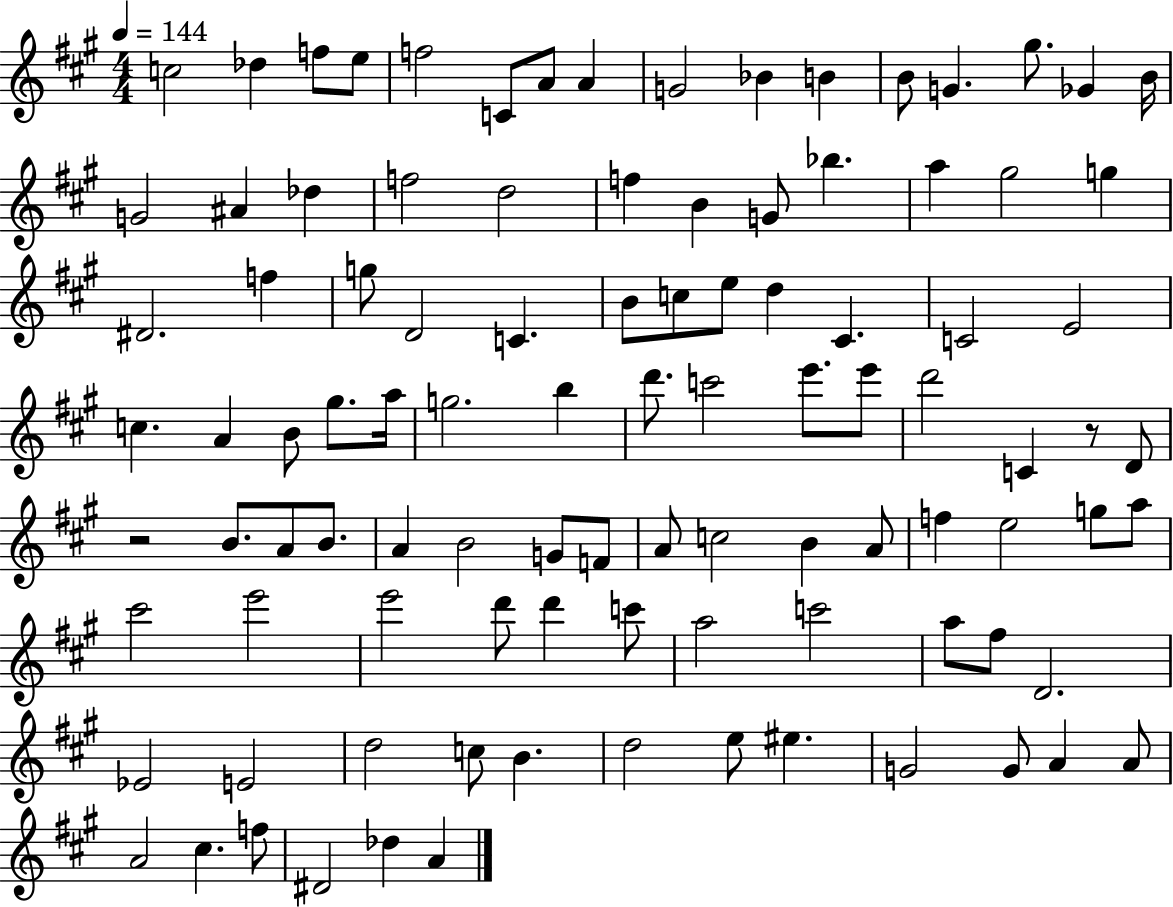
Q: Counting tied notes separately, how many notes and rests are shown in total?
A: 100